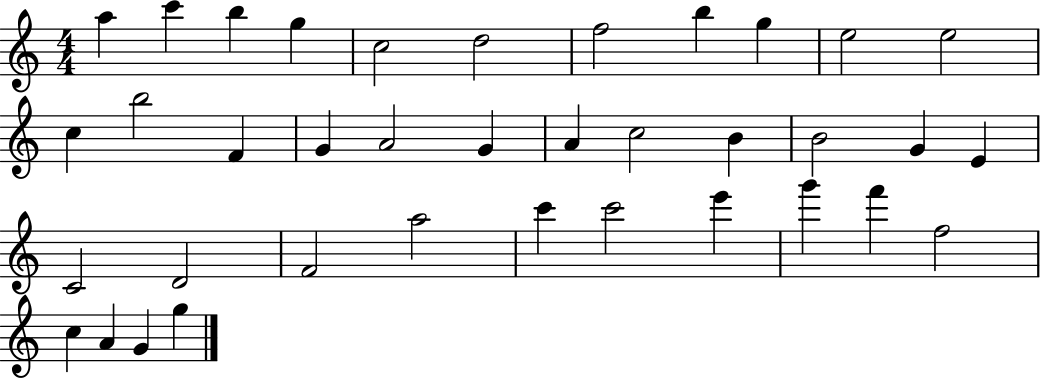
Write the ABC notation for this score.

X:1
T:
M:4/4
L:1/8
K:C
a2 c'2 b2 g2 | c4 d4 | f4 b2 g2 | e4 e4 |
c2 b4 F2 | G2 A4 G2 | A2 c4 B2 | B4 G2 E2 |
C4 D4 | F4 a4 | c'2 c'4 e'2 | g'2 f'2 f4 |
c2 A2 G2 g2 |]